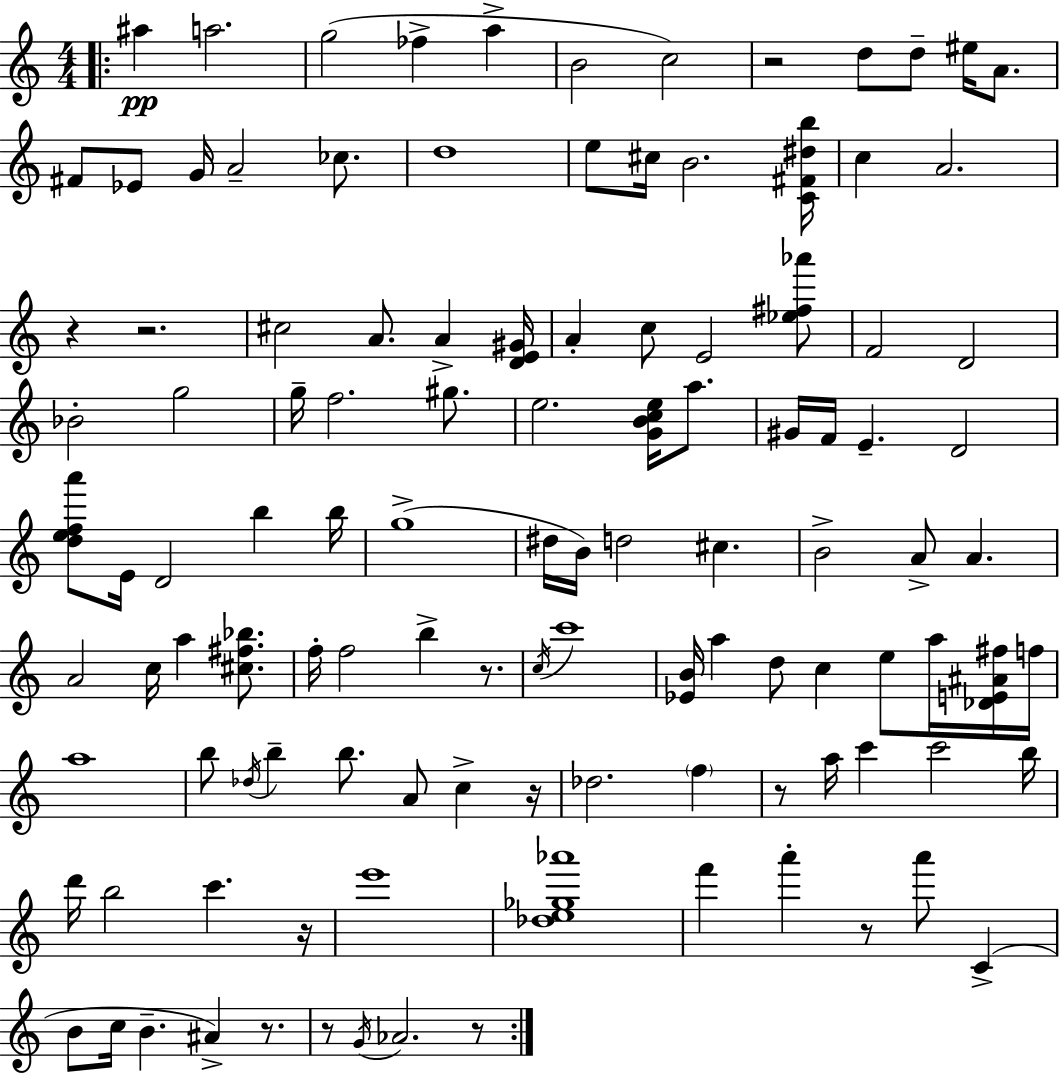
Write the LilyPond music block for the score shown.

{
  \clef treble
  \numericTimeSignature
  \time 4/4
  \key c \major
  \repeat volta 2 { \bar ".|:" ais''4\pp a''2. | g''2( fes''4-> a''4-> | b'2 c''2) | r2 d''8 d''8-- eis''16 a'8. | \break fis'8 ees'8 g'16 a'2-- ces''8. | d''1 | e''8 cis''16 b'2. <c' fis' dis'' b''>16 | c''4 a'2. | \break r4 r2. | cis''2 a'8. a'4-> <d' e' gis'>16 | a'4-. c''8 e'2 <ees'' fis'' aes'''>8 | f'2 d'2 | \break bes'2-. g''2 | g''16-- f''2. gis''8. | e''2. <g' b' c'' e''>16 a''8. | gis'16 f'16 e'4.-- d'2 | \break <d'' e'' f'' a'''>8 e'16 d'2 b''4 b''16 | g''1->( | dis''16 b'16) d''2 cis''4. | b'2-> a'8-> a'4. | \break a'2 c''16 a''4 <cis'' fis'' bes''>8. | f''16-. f''2 b''4-> r8. | \acciaccatura { c''16 } c'''1 | <ees' b'>16 a''4 d''8 c''4 e''8 a''16 <des' e' ais' fis''>16 f''16 | \break a''1 | b''8 \acciaccatura { des''16 } b''4-- b''8. a'8 c''4-> r16 | des''2. \parenthesize f''4 | r8 a''16 c'''4 c'''2 b''16 | \break d'''16 b''2 c'''4. r16 | e'''1 | <des'' e'' ges'' aes'''>1 | f'''4 a'''4-. r8 a'''8 c'4->( | \break b'8 c''16 b'4.-- ais'4->) r8. | r8 \acciaccatura { g'16 } aes'2. r8 | }
}